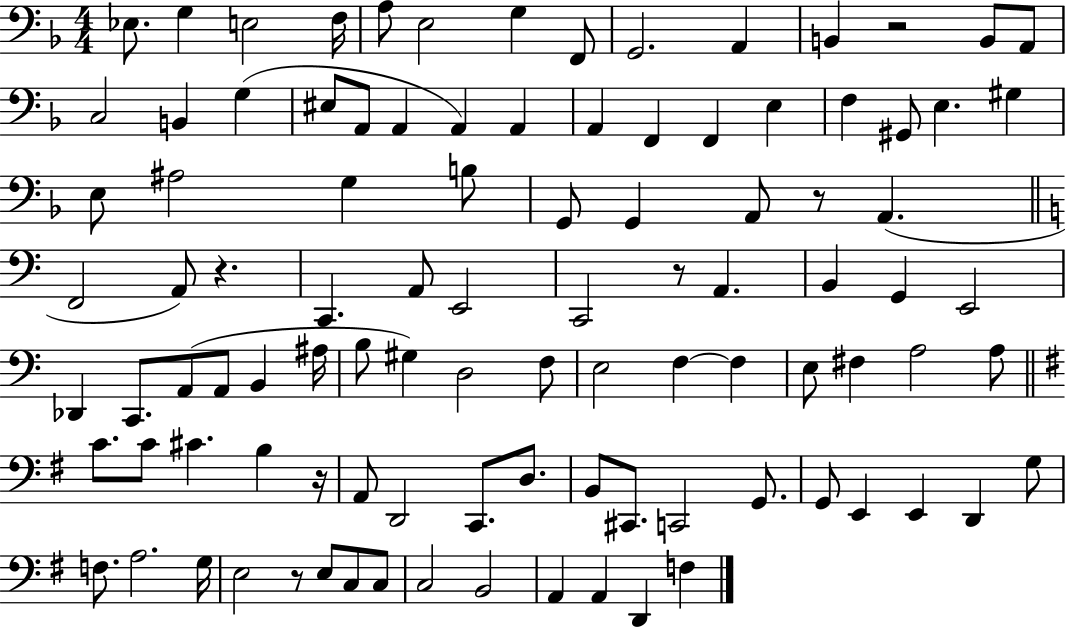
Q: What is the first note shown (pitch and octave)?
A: Eb3